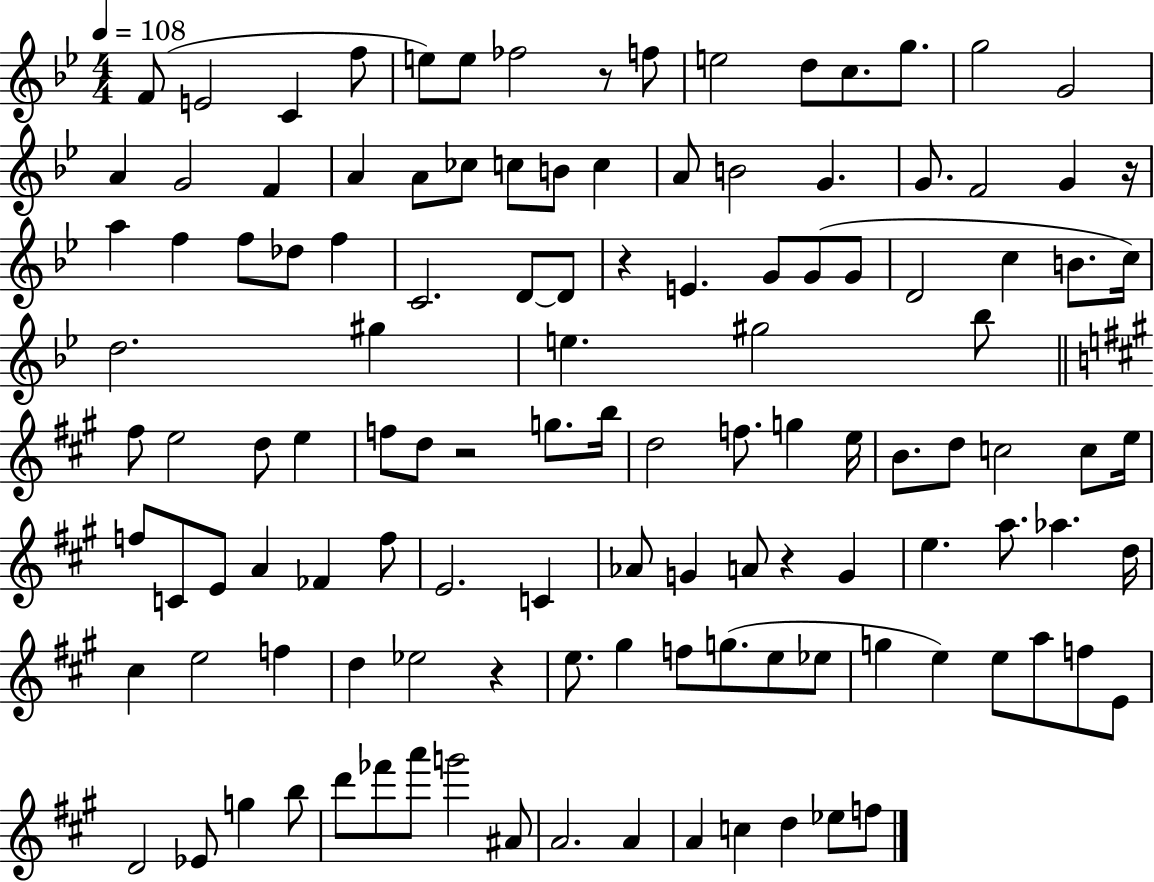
F4/e E4/h C4/q F5/e E5/e E5/e Fb5/h R/e F5/e E5/h D5/e C5/e. G5/e. G5/h G4/h A4/q G4/h F4/q A4/q A4/e Cb5/e C5/e B4/e C5/q A4/e B4/h G4/q. G4/e. F4/h G4/q R/s A5/q F5/q F5/e Db5/e F5/q C4/h. D4/e D4/e R/q E4/q. G4/e G4/e G4/e D4/h C5/q B4/e. C5/s D5/h. G#5/q E5/q. G#5/h Bb5/e F#5/e E5/h D5/e E5/q F5/e D5/e R/h G5/e. B5/s D5/h F5/e. G5/q E5/s B4/e. D5/e C5/h C5/e E5/s F5/e C4/e E4/e A4/q Fb4/q F5/e E4/h. C4/q Ab4/e G4/q A4/e R/q G4/q E5/q. A5/e. Ab5/q. D5/s C#5/q E5/h F5/q D5/q Eb5/h R/q E5/e. G#5/q F5/e G5/e. E5/e Eb5/e G5/q E5/q E5/e A5/e F5/e E4/e D4/h Eb4/e G5/q B5/e D6/e Fb6/e A6/e G6/h A#4/e A4/h. A4/q A4/q C5/q D5/q Eb5/e F5/e